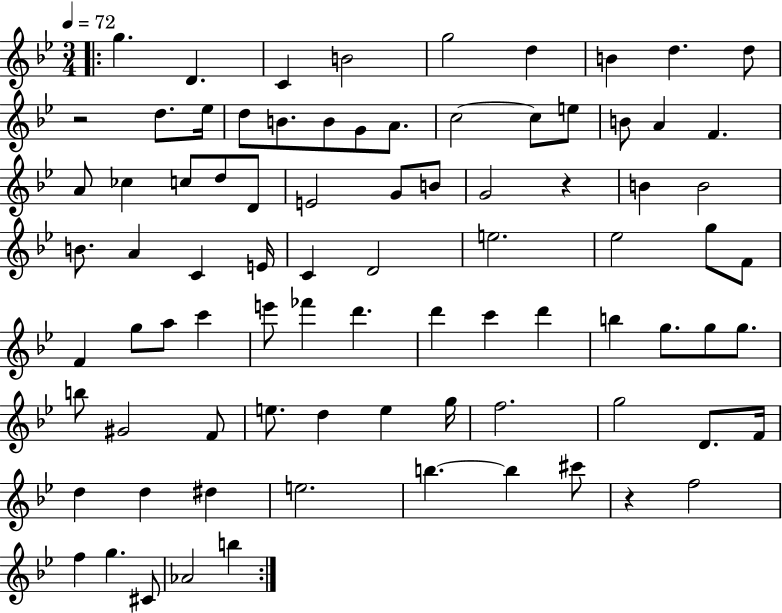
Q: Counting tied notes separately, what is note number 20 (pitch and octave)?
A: B4